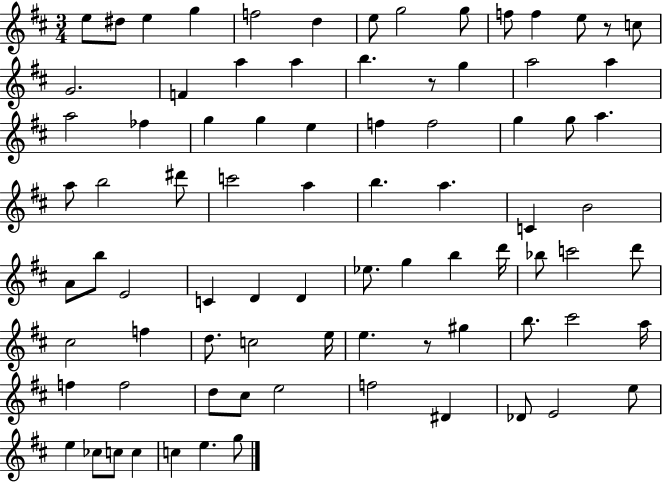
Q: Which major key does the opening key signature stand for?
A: D major